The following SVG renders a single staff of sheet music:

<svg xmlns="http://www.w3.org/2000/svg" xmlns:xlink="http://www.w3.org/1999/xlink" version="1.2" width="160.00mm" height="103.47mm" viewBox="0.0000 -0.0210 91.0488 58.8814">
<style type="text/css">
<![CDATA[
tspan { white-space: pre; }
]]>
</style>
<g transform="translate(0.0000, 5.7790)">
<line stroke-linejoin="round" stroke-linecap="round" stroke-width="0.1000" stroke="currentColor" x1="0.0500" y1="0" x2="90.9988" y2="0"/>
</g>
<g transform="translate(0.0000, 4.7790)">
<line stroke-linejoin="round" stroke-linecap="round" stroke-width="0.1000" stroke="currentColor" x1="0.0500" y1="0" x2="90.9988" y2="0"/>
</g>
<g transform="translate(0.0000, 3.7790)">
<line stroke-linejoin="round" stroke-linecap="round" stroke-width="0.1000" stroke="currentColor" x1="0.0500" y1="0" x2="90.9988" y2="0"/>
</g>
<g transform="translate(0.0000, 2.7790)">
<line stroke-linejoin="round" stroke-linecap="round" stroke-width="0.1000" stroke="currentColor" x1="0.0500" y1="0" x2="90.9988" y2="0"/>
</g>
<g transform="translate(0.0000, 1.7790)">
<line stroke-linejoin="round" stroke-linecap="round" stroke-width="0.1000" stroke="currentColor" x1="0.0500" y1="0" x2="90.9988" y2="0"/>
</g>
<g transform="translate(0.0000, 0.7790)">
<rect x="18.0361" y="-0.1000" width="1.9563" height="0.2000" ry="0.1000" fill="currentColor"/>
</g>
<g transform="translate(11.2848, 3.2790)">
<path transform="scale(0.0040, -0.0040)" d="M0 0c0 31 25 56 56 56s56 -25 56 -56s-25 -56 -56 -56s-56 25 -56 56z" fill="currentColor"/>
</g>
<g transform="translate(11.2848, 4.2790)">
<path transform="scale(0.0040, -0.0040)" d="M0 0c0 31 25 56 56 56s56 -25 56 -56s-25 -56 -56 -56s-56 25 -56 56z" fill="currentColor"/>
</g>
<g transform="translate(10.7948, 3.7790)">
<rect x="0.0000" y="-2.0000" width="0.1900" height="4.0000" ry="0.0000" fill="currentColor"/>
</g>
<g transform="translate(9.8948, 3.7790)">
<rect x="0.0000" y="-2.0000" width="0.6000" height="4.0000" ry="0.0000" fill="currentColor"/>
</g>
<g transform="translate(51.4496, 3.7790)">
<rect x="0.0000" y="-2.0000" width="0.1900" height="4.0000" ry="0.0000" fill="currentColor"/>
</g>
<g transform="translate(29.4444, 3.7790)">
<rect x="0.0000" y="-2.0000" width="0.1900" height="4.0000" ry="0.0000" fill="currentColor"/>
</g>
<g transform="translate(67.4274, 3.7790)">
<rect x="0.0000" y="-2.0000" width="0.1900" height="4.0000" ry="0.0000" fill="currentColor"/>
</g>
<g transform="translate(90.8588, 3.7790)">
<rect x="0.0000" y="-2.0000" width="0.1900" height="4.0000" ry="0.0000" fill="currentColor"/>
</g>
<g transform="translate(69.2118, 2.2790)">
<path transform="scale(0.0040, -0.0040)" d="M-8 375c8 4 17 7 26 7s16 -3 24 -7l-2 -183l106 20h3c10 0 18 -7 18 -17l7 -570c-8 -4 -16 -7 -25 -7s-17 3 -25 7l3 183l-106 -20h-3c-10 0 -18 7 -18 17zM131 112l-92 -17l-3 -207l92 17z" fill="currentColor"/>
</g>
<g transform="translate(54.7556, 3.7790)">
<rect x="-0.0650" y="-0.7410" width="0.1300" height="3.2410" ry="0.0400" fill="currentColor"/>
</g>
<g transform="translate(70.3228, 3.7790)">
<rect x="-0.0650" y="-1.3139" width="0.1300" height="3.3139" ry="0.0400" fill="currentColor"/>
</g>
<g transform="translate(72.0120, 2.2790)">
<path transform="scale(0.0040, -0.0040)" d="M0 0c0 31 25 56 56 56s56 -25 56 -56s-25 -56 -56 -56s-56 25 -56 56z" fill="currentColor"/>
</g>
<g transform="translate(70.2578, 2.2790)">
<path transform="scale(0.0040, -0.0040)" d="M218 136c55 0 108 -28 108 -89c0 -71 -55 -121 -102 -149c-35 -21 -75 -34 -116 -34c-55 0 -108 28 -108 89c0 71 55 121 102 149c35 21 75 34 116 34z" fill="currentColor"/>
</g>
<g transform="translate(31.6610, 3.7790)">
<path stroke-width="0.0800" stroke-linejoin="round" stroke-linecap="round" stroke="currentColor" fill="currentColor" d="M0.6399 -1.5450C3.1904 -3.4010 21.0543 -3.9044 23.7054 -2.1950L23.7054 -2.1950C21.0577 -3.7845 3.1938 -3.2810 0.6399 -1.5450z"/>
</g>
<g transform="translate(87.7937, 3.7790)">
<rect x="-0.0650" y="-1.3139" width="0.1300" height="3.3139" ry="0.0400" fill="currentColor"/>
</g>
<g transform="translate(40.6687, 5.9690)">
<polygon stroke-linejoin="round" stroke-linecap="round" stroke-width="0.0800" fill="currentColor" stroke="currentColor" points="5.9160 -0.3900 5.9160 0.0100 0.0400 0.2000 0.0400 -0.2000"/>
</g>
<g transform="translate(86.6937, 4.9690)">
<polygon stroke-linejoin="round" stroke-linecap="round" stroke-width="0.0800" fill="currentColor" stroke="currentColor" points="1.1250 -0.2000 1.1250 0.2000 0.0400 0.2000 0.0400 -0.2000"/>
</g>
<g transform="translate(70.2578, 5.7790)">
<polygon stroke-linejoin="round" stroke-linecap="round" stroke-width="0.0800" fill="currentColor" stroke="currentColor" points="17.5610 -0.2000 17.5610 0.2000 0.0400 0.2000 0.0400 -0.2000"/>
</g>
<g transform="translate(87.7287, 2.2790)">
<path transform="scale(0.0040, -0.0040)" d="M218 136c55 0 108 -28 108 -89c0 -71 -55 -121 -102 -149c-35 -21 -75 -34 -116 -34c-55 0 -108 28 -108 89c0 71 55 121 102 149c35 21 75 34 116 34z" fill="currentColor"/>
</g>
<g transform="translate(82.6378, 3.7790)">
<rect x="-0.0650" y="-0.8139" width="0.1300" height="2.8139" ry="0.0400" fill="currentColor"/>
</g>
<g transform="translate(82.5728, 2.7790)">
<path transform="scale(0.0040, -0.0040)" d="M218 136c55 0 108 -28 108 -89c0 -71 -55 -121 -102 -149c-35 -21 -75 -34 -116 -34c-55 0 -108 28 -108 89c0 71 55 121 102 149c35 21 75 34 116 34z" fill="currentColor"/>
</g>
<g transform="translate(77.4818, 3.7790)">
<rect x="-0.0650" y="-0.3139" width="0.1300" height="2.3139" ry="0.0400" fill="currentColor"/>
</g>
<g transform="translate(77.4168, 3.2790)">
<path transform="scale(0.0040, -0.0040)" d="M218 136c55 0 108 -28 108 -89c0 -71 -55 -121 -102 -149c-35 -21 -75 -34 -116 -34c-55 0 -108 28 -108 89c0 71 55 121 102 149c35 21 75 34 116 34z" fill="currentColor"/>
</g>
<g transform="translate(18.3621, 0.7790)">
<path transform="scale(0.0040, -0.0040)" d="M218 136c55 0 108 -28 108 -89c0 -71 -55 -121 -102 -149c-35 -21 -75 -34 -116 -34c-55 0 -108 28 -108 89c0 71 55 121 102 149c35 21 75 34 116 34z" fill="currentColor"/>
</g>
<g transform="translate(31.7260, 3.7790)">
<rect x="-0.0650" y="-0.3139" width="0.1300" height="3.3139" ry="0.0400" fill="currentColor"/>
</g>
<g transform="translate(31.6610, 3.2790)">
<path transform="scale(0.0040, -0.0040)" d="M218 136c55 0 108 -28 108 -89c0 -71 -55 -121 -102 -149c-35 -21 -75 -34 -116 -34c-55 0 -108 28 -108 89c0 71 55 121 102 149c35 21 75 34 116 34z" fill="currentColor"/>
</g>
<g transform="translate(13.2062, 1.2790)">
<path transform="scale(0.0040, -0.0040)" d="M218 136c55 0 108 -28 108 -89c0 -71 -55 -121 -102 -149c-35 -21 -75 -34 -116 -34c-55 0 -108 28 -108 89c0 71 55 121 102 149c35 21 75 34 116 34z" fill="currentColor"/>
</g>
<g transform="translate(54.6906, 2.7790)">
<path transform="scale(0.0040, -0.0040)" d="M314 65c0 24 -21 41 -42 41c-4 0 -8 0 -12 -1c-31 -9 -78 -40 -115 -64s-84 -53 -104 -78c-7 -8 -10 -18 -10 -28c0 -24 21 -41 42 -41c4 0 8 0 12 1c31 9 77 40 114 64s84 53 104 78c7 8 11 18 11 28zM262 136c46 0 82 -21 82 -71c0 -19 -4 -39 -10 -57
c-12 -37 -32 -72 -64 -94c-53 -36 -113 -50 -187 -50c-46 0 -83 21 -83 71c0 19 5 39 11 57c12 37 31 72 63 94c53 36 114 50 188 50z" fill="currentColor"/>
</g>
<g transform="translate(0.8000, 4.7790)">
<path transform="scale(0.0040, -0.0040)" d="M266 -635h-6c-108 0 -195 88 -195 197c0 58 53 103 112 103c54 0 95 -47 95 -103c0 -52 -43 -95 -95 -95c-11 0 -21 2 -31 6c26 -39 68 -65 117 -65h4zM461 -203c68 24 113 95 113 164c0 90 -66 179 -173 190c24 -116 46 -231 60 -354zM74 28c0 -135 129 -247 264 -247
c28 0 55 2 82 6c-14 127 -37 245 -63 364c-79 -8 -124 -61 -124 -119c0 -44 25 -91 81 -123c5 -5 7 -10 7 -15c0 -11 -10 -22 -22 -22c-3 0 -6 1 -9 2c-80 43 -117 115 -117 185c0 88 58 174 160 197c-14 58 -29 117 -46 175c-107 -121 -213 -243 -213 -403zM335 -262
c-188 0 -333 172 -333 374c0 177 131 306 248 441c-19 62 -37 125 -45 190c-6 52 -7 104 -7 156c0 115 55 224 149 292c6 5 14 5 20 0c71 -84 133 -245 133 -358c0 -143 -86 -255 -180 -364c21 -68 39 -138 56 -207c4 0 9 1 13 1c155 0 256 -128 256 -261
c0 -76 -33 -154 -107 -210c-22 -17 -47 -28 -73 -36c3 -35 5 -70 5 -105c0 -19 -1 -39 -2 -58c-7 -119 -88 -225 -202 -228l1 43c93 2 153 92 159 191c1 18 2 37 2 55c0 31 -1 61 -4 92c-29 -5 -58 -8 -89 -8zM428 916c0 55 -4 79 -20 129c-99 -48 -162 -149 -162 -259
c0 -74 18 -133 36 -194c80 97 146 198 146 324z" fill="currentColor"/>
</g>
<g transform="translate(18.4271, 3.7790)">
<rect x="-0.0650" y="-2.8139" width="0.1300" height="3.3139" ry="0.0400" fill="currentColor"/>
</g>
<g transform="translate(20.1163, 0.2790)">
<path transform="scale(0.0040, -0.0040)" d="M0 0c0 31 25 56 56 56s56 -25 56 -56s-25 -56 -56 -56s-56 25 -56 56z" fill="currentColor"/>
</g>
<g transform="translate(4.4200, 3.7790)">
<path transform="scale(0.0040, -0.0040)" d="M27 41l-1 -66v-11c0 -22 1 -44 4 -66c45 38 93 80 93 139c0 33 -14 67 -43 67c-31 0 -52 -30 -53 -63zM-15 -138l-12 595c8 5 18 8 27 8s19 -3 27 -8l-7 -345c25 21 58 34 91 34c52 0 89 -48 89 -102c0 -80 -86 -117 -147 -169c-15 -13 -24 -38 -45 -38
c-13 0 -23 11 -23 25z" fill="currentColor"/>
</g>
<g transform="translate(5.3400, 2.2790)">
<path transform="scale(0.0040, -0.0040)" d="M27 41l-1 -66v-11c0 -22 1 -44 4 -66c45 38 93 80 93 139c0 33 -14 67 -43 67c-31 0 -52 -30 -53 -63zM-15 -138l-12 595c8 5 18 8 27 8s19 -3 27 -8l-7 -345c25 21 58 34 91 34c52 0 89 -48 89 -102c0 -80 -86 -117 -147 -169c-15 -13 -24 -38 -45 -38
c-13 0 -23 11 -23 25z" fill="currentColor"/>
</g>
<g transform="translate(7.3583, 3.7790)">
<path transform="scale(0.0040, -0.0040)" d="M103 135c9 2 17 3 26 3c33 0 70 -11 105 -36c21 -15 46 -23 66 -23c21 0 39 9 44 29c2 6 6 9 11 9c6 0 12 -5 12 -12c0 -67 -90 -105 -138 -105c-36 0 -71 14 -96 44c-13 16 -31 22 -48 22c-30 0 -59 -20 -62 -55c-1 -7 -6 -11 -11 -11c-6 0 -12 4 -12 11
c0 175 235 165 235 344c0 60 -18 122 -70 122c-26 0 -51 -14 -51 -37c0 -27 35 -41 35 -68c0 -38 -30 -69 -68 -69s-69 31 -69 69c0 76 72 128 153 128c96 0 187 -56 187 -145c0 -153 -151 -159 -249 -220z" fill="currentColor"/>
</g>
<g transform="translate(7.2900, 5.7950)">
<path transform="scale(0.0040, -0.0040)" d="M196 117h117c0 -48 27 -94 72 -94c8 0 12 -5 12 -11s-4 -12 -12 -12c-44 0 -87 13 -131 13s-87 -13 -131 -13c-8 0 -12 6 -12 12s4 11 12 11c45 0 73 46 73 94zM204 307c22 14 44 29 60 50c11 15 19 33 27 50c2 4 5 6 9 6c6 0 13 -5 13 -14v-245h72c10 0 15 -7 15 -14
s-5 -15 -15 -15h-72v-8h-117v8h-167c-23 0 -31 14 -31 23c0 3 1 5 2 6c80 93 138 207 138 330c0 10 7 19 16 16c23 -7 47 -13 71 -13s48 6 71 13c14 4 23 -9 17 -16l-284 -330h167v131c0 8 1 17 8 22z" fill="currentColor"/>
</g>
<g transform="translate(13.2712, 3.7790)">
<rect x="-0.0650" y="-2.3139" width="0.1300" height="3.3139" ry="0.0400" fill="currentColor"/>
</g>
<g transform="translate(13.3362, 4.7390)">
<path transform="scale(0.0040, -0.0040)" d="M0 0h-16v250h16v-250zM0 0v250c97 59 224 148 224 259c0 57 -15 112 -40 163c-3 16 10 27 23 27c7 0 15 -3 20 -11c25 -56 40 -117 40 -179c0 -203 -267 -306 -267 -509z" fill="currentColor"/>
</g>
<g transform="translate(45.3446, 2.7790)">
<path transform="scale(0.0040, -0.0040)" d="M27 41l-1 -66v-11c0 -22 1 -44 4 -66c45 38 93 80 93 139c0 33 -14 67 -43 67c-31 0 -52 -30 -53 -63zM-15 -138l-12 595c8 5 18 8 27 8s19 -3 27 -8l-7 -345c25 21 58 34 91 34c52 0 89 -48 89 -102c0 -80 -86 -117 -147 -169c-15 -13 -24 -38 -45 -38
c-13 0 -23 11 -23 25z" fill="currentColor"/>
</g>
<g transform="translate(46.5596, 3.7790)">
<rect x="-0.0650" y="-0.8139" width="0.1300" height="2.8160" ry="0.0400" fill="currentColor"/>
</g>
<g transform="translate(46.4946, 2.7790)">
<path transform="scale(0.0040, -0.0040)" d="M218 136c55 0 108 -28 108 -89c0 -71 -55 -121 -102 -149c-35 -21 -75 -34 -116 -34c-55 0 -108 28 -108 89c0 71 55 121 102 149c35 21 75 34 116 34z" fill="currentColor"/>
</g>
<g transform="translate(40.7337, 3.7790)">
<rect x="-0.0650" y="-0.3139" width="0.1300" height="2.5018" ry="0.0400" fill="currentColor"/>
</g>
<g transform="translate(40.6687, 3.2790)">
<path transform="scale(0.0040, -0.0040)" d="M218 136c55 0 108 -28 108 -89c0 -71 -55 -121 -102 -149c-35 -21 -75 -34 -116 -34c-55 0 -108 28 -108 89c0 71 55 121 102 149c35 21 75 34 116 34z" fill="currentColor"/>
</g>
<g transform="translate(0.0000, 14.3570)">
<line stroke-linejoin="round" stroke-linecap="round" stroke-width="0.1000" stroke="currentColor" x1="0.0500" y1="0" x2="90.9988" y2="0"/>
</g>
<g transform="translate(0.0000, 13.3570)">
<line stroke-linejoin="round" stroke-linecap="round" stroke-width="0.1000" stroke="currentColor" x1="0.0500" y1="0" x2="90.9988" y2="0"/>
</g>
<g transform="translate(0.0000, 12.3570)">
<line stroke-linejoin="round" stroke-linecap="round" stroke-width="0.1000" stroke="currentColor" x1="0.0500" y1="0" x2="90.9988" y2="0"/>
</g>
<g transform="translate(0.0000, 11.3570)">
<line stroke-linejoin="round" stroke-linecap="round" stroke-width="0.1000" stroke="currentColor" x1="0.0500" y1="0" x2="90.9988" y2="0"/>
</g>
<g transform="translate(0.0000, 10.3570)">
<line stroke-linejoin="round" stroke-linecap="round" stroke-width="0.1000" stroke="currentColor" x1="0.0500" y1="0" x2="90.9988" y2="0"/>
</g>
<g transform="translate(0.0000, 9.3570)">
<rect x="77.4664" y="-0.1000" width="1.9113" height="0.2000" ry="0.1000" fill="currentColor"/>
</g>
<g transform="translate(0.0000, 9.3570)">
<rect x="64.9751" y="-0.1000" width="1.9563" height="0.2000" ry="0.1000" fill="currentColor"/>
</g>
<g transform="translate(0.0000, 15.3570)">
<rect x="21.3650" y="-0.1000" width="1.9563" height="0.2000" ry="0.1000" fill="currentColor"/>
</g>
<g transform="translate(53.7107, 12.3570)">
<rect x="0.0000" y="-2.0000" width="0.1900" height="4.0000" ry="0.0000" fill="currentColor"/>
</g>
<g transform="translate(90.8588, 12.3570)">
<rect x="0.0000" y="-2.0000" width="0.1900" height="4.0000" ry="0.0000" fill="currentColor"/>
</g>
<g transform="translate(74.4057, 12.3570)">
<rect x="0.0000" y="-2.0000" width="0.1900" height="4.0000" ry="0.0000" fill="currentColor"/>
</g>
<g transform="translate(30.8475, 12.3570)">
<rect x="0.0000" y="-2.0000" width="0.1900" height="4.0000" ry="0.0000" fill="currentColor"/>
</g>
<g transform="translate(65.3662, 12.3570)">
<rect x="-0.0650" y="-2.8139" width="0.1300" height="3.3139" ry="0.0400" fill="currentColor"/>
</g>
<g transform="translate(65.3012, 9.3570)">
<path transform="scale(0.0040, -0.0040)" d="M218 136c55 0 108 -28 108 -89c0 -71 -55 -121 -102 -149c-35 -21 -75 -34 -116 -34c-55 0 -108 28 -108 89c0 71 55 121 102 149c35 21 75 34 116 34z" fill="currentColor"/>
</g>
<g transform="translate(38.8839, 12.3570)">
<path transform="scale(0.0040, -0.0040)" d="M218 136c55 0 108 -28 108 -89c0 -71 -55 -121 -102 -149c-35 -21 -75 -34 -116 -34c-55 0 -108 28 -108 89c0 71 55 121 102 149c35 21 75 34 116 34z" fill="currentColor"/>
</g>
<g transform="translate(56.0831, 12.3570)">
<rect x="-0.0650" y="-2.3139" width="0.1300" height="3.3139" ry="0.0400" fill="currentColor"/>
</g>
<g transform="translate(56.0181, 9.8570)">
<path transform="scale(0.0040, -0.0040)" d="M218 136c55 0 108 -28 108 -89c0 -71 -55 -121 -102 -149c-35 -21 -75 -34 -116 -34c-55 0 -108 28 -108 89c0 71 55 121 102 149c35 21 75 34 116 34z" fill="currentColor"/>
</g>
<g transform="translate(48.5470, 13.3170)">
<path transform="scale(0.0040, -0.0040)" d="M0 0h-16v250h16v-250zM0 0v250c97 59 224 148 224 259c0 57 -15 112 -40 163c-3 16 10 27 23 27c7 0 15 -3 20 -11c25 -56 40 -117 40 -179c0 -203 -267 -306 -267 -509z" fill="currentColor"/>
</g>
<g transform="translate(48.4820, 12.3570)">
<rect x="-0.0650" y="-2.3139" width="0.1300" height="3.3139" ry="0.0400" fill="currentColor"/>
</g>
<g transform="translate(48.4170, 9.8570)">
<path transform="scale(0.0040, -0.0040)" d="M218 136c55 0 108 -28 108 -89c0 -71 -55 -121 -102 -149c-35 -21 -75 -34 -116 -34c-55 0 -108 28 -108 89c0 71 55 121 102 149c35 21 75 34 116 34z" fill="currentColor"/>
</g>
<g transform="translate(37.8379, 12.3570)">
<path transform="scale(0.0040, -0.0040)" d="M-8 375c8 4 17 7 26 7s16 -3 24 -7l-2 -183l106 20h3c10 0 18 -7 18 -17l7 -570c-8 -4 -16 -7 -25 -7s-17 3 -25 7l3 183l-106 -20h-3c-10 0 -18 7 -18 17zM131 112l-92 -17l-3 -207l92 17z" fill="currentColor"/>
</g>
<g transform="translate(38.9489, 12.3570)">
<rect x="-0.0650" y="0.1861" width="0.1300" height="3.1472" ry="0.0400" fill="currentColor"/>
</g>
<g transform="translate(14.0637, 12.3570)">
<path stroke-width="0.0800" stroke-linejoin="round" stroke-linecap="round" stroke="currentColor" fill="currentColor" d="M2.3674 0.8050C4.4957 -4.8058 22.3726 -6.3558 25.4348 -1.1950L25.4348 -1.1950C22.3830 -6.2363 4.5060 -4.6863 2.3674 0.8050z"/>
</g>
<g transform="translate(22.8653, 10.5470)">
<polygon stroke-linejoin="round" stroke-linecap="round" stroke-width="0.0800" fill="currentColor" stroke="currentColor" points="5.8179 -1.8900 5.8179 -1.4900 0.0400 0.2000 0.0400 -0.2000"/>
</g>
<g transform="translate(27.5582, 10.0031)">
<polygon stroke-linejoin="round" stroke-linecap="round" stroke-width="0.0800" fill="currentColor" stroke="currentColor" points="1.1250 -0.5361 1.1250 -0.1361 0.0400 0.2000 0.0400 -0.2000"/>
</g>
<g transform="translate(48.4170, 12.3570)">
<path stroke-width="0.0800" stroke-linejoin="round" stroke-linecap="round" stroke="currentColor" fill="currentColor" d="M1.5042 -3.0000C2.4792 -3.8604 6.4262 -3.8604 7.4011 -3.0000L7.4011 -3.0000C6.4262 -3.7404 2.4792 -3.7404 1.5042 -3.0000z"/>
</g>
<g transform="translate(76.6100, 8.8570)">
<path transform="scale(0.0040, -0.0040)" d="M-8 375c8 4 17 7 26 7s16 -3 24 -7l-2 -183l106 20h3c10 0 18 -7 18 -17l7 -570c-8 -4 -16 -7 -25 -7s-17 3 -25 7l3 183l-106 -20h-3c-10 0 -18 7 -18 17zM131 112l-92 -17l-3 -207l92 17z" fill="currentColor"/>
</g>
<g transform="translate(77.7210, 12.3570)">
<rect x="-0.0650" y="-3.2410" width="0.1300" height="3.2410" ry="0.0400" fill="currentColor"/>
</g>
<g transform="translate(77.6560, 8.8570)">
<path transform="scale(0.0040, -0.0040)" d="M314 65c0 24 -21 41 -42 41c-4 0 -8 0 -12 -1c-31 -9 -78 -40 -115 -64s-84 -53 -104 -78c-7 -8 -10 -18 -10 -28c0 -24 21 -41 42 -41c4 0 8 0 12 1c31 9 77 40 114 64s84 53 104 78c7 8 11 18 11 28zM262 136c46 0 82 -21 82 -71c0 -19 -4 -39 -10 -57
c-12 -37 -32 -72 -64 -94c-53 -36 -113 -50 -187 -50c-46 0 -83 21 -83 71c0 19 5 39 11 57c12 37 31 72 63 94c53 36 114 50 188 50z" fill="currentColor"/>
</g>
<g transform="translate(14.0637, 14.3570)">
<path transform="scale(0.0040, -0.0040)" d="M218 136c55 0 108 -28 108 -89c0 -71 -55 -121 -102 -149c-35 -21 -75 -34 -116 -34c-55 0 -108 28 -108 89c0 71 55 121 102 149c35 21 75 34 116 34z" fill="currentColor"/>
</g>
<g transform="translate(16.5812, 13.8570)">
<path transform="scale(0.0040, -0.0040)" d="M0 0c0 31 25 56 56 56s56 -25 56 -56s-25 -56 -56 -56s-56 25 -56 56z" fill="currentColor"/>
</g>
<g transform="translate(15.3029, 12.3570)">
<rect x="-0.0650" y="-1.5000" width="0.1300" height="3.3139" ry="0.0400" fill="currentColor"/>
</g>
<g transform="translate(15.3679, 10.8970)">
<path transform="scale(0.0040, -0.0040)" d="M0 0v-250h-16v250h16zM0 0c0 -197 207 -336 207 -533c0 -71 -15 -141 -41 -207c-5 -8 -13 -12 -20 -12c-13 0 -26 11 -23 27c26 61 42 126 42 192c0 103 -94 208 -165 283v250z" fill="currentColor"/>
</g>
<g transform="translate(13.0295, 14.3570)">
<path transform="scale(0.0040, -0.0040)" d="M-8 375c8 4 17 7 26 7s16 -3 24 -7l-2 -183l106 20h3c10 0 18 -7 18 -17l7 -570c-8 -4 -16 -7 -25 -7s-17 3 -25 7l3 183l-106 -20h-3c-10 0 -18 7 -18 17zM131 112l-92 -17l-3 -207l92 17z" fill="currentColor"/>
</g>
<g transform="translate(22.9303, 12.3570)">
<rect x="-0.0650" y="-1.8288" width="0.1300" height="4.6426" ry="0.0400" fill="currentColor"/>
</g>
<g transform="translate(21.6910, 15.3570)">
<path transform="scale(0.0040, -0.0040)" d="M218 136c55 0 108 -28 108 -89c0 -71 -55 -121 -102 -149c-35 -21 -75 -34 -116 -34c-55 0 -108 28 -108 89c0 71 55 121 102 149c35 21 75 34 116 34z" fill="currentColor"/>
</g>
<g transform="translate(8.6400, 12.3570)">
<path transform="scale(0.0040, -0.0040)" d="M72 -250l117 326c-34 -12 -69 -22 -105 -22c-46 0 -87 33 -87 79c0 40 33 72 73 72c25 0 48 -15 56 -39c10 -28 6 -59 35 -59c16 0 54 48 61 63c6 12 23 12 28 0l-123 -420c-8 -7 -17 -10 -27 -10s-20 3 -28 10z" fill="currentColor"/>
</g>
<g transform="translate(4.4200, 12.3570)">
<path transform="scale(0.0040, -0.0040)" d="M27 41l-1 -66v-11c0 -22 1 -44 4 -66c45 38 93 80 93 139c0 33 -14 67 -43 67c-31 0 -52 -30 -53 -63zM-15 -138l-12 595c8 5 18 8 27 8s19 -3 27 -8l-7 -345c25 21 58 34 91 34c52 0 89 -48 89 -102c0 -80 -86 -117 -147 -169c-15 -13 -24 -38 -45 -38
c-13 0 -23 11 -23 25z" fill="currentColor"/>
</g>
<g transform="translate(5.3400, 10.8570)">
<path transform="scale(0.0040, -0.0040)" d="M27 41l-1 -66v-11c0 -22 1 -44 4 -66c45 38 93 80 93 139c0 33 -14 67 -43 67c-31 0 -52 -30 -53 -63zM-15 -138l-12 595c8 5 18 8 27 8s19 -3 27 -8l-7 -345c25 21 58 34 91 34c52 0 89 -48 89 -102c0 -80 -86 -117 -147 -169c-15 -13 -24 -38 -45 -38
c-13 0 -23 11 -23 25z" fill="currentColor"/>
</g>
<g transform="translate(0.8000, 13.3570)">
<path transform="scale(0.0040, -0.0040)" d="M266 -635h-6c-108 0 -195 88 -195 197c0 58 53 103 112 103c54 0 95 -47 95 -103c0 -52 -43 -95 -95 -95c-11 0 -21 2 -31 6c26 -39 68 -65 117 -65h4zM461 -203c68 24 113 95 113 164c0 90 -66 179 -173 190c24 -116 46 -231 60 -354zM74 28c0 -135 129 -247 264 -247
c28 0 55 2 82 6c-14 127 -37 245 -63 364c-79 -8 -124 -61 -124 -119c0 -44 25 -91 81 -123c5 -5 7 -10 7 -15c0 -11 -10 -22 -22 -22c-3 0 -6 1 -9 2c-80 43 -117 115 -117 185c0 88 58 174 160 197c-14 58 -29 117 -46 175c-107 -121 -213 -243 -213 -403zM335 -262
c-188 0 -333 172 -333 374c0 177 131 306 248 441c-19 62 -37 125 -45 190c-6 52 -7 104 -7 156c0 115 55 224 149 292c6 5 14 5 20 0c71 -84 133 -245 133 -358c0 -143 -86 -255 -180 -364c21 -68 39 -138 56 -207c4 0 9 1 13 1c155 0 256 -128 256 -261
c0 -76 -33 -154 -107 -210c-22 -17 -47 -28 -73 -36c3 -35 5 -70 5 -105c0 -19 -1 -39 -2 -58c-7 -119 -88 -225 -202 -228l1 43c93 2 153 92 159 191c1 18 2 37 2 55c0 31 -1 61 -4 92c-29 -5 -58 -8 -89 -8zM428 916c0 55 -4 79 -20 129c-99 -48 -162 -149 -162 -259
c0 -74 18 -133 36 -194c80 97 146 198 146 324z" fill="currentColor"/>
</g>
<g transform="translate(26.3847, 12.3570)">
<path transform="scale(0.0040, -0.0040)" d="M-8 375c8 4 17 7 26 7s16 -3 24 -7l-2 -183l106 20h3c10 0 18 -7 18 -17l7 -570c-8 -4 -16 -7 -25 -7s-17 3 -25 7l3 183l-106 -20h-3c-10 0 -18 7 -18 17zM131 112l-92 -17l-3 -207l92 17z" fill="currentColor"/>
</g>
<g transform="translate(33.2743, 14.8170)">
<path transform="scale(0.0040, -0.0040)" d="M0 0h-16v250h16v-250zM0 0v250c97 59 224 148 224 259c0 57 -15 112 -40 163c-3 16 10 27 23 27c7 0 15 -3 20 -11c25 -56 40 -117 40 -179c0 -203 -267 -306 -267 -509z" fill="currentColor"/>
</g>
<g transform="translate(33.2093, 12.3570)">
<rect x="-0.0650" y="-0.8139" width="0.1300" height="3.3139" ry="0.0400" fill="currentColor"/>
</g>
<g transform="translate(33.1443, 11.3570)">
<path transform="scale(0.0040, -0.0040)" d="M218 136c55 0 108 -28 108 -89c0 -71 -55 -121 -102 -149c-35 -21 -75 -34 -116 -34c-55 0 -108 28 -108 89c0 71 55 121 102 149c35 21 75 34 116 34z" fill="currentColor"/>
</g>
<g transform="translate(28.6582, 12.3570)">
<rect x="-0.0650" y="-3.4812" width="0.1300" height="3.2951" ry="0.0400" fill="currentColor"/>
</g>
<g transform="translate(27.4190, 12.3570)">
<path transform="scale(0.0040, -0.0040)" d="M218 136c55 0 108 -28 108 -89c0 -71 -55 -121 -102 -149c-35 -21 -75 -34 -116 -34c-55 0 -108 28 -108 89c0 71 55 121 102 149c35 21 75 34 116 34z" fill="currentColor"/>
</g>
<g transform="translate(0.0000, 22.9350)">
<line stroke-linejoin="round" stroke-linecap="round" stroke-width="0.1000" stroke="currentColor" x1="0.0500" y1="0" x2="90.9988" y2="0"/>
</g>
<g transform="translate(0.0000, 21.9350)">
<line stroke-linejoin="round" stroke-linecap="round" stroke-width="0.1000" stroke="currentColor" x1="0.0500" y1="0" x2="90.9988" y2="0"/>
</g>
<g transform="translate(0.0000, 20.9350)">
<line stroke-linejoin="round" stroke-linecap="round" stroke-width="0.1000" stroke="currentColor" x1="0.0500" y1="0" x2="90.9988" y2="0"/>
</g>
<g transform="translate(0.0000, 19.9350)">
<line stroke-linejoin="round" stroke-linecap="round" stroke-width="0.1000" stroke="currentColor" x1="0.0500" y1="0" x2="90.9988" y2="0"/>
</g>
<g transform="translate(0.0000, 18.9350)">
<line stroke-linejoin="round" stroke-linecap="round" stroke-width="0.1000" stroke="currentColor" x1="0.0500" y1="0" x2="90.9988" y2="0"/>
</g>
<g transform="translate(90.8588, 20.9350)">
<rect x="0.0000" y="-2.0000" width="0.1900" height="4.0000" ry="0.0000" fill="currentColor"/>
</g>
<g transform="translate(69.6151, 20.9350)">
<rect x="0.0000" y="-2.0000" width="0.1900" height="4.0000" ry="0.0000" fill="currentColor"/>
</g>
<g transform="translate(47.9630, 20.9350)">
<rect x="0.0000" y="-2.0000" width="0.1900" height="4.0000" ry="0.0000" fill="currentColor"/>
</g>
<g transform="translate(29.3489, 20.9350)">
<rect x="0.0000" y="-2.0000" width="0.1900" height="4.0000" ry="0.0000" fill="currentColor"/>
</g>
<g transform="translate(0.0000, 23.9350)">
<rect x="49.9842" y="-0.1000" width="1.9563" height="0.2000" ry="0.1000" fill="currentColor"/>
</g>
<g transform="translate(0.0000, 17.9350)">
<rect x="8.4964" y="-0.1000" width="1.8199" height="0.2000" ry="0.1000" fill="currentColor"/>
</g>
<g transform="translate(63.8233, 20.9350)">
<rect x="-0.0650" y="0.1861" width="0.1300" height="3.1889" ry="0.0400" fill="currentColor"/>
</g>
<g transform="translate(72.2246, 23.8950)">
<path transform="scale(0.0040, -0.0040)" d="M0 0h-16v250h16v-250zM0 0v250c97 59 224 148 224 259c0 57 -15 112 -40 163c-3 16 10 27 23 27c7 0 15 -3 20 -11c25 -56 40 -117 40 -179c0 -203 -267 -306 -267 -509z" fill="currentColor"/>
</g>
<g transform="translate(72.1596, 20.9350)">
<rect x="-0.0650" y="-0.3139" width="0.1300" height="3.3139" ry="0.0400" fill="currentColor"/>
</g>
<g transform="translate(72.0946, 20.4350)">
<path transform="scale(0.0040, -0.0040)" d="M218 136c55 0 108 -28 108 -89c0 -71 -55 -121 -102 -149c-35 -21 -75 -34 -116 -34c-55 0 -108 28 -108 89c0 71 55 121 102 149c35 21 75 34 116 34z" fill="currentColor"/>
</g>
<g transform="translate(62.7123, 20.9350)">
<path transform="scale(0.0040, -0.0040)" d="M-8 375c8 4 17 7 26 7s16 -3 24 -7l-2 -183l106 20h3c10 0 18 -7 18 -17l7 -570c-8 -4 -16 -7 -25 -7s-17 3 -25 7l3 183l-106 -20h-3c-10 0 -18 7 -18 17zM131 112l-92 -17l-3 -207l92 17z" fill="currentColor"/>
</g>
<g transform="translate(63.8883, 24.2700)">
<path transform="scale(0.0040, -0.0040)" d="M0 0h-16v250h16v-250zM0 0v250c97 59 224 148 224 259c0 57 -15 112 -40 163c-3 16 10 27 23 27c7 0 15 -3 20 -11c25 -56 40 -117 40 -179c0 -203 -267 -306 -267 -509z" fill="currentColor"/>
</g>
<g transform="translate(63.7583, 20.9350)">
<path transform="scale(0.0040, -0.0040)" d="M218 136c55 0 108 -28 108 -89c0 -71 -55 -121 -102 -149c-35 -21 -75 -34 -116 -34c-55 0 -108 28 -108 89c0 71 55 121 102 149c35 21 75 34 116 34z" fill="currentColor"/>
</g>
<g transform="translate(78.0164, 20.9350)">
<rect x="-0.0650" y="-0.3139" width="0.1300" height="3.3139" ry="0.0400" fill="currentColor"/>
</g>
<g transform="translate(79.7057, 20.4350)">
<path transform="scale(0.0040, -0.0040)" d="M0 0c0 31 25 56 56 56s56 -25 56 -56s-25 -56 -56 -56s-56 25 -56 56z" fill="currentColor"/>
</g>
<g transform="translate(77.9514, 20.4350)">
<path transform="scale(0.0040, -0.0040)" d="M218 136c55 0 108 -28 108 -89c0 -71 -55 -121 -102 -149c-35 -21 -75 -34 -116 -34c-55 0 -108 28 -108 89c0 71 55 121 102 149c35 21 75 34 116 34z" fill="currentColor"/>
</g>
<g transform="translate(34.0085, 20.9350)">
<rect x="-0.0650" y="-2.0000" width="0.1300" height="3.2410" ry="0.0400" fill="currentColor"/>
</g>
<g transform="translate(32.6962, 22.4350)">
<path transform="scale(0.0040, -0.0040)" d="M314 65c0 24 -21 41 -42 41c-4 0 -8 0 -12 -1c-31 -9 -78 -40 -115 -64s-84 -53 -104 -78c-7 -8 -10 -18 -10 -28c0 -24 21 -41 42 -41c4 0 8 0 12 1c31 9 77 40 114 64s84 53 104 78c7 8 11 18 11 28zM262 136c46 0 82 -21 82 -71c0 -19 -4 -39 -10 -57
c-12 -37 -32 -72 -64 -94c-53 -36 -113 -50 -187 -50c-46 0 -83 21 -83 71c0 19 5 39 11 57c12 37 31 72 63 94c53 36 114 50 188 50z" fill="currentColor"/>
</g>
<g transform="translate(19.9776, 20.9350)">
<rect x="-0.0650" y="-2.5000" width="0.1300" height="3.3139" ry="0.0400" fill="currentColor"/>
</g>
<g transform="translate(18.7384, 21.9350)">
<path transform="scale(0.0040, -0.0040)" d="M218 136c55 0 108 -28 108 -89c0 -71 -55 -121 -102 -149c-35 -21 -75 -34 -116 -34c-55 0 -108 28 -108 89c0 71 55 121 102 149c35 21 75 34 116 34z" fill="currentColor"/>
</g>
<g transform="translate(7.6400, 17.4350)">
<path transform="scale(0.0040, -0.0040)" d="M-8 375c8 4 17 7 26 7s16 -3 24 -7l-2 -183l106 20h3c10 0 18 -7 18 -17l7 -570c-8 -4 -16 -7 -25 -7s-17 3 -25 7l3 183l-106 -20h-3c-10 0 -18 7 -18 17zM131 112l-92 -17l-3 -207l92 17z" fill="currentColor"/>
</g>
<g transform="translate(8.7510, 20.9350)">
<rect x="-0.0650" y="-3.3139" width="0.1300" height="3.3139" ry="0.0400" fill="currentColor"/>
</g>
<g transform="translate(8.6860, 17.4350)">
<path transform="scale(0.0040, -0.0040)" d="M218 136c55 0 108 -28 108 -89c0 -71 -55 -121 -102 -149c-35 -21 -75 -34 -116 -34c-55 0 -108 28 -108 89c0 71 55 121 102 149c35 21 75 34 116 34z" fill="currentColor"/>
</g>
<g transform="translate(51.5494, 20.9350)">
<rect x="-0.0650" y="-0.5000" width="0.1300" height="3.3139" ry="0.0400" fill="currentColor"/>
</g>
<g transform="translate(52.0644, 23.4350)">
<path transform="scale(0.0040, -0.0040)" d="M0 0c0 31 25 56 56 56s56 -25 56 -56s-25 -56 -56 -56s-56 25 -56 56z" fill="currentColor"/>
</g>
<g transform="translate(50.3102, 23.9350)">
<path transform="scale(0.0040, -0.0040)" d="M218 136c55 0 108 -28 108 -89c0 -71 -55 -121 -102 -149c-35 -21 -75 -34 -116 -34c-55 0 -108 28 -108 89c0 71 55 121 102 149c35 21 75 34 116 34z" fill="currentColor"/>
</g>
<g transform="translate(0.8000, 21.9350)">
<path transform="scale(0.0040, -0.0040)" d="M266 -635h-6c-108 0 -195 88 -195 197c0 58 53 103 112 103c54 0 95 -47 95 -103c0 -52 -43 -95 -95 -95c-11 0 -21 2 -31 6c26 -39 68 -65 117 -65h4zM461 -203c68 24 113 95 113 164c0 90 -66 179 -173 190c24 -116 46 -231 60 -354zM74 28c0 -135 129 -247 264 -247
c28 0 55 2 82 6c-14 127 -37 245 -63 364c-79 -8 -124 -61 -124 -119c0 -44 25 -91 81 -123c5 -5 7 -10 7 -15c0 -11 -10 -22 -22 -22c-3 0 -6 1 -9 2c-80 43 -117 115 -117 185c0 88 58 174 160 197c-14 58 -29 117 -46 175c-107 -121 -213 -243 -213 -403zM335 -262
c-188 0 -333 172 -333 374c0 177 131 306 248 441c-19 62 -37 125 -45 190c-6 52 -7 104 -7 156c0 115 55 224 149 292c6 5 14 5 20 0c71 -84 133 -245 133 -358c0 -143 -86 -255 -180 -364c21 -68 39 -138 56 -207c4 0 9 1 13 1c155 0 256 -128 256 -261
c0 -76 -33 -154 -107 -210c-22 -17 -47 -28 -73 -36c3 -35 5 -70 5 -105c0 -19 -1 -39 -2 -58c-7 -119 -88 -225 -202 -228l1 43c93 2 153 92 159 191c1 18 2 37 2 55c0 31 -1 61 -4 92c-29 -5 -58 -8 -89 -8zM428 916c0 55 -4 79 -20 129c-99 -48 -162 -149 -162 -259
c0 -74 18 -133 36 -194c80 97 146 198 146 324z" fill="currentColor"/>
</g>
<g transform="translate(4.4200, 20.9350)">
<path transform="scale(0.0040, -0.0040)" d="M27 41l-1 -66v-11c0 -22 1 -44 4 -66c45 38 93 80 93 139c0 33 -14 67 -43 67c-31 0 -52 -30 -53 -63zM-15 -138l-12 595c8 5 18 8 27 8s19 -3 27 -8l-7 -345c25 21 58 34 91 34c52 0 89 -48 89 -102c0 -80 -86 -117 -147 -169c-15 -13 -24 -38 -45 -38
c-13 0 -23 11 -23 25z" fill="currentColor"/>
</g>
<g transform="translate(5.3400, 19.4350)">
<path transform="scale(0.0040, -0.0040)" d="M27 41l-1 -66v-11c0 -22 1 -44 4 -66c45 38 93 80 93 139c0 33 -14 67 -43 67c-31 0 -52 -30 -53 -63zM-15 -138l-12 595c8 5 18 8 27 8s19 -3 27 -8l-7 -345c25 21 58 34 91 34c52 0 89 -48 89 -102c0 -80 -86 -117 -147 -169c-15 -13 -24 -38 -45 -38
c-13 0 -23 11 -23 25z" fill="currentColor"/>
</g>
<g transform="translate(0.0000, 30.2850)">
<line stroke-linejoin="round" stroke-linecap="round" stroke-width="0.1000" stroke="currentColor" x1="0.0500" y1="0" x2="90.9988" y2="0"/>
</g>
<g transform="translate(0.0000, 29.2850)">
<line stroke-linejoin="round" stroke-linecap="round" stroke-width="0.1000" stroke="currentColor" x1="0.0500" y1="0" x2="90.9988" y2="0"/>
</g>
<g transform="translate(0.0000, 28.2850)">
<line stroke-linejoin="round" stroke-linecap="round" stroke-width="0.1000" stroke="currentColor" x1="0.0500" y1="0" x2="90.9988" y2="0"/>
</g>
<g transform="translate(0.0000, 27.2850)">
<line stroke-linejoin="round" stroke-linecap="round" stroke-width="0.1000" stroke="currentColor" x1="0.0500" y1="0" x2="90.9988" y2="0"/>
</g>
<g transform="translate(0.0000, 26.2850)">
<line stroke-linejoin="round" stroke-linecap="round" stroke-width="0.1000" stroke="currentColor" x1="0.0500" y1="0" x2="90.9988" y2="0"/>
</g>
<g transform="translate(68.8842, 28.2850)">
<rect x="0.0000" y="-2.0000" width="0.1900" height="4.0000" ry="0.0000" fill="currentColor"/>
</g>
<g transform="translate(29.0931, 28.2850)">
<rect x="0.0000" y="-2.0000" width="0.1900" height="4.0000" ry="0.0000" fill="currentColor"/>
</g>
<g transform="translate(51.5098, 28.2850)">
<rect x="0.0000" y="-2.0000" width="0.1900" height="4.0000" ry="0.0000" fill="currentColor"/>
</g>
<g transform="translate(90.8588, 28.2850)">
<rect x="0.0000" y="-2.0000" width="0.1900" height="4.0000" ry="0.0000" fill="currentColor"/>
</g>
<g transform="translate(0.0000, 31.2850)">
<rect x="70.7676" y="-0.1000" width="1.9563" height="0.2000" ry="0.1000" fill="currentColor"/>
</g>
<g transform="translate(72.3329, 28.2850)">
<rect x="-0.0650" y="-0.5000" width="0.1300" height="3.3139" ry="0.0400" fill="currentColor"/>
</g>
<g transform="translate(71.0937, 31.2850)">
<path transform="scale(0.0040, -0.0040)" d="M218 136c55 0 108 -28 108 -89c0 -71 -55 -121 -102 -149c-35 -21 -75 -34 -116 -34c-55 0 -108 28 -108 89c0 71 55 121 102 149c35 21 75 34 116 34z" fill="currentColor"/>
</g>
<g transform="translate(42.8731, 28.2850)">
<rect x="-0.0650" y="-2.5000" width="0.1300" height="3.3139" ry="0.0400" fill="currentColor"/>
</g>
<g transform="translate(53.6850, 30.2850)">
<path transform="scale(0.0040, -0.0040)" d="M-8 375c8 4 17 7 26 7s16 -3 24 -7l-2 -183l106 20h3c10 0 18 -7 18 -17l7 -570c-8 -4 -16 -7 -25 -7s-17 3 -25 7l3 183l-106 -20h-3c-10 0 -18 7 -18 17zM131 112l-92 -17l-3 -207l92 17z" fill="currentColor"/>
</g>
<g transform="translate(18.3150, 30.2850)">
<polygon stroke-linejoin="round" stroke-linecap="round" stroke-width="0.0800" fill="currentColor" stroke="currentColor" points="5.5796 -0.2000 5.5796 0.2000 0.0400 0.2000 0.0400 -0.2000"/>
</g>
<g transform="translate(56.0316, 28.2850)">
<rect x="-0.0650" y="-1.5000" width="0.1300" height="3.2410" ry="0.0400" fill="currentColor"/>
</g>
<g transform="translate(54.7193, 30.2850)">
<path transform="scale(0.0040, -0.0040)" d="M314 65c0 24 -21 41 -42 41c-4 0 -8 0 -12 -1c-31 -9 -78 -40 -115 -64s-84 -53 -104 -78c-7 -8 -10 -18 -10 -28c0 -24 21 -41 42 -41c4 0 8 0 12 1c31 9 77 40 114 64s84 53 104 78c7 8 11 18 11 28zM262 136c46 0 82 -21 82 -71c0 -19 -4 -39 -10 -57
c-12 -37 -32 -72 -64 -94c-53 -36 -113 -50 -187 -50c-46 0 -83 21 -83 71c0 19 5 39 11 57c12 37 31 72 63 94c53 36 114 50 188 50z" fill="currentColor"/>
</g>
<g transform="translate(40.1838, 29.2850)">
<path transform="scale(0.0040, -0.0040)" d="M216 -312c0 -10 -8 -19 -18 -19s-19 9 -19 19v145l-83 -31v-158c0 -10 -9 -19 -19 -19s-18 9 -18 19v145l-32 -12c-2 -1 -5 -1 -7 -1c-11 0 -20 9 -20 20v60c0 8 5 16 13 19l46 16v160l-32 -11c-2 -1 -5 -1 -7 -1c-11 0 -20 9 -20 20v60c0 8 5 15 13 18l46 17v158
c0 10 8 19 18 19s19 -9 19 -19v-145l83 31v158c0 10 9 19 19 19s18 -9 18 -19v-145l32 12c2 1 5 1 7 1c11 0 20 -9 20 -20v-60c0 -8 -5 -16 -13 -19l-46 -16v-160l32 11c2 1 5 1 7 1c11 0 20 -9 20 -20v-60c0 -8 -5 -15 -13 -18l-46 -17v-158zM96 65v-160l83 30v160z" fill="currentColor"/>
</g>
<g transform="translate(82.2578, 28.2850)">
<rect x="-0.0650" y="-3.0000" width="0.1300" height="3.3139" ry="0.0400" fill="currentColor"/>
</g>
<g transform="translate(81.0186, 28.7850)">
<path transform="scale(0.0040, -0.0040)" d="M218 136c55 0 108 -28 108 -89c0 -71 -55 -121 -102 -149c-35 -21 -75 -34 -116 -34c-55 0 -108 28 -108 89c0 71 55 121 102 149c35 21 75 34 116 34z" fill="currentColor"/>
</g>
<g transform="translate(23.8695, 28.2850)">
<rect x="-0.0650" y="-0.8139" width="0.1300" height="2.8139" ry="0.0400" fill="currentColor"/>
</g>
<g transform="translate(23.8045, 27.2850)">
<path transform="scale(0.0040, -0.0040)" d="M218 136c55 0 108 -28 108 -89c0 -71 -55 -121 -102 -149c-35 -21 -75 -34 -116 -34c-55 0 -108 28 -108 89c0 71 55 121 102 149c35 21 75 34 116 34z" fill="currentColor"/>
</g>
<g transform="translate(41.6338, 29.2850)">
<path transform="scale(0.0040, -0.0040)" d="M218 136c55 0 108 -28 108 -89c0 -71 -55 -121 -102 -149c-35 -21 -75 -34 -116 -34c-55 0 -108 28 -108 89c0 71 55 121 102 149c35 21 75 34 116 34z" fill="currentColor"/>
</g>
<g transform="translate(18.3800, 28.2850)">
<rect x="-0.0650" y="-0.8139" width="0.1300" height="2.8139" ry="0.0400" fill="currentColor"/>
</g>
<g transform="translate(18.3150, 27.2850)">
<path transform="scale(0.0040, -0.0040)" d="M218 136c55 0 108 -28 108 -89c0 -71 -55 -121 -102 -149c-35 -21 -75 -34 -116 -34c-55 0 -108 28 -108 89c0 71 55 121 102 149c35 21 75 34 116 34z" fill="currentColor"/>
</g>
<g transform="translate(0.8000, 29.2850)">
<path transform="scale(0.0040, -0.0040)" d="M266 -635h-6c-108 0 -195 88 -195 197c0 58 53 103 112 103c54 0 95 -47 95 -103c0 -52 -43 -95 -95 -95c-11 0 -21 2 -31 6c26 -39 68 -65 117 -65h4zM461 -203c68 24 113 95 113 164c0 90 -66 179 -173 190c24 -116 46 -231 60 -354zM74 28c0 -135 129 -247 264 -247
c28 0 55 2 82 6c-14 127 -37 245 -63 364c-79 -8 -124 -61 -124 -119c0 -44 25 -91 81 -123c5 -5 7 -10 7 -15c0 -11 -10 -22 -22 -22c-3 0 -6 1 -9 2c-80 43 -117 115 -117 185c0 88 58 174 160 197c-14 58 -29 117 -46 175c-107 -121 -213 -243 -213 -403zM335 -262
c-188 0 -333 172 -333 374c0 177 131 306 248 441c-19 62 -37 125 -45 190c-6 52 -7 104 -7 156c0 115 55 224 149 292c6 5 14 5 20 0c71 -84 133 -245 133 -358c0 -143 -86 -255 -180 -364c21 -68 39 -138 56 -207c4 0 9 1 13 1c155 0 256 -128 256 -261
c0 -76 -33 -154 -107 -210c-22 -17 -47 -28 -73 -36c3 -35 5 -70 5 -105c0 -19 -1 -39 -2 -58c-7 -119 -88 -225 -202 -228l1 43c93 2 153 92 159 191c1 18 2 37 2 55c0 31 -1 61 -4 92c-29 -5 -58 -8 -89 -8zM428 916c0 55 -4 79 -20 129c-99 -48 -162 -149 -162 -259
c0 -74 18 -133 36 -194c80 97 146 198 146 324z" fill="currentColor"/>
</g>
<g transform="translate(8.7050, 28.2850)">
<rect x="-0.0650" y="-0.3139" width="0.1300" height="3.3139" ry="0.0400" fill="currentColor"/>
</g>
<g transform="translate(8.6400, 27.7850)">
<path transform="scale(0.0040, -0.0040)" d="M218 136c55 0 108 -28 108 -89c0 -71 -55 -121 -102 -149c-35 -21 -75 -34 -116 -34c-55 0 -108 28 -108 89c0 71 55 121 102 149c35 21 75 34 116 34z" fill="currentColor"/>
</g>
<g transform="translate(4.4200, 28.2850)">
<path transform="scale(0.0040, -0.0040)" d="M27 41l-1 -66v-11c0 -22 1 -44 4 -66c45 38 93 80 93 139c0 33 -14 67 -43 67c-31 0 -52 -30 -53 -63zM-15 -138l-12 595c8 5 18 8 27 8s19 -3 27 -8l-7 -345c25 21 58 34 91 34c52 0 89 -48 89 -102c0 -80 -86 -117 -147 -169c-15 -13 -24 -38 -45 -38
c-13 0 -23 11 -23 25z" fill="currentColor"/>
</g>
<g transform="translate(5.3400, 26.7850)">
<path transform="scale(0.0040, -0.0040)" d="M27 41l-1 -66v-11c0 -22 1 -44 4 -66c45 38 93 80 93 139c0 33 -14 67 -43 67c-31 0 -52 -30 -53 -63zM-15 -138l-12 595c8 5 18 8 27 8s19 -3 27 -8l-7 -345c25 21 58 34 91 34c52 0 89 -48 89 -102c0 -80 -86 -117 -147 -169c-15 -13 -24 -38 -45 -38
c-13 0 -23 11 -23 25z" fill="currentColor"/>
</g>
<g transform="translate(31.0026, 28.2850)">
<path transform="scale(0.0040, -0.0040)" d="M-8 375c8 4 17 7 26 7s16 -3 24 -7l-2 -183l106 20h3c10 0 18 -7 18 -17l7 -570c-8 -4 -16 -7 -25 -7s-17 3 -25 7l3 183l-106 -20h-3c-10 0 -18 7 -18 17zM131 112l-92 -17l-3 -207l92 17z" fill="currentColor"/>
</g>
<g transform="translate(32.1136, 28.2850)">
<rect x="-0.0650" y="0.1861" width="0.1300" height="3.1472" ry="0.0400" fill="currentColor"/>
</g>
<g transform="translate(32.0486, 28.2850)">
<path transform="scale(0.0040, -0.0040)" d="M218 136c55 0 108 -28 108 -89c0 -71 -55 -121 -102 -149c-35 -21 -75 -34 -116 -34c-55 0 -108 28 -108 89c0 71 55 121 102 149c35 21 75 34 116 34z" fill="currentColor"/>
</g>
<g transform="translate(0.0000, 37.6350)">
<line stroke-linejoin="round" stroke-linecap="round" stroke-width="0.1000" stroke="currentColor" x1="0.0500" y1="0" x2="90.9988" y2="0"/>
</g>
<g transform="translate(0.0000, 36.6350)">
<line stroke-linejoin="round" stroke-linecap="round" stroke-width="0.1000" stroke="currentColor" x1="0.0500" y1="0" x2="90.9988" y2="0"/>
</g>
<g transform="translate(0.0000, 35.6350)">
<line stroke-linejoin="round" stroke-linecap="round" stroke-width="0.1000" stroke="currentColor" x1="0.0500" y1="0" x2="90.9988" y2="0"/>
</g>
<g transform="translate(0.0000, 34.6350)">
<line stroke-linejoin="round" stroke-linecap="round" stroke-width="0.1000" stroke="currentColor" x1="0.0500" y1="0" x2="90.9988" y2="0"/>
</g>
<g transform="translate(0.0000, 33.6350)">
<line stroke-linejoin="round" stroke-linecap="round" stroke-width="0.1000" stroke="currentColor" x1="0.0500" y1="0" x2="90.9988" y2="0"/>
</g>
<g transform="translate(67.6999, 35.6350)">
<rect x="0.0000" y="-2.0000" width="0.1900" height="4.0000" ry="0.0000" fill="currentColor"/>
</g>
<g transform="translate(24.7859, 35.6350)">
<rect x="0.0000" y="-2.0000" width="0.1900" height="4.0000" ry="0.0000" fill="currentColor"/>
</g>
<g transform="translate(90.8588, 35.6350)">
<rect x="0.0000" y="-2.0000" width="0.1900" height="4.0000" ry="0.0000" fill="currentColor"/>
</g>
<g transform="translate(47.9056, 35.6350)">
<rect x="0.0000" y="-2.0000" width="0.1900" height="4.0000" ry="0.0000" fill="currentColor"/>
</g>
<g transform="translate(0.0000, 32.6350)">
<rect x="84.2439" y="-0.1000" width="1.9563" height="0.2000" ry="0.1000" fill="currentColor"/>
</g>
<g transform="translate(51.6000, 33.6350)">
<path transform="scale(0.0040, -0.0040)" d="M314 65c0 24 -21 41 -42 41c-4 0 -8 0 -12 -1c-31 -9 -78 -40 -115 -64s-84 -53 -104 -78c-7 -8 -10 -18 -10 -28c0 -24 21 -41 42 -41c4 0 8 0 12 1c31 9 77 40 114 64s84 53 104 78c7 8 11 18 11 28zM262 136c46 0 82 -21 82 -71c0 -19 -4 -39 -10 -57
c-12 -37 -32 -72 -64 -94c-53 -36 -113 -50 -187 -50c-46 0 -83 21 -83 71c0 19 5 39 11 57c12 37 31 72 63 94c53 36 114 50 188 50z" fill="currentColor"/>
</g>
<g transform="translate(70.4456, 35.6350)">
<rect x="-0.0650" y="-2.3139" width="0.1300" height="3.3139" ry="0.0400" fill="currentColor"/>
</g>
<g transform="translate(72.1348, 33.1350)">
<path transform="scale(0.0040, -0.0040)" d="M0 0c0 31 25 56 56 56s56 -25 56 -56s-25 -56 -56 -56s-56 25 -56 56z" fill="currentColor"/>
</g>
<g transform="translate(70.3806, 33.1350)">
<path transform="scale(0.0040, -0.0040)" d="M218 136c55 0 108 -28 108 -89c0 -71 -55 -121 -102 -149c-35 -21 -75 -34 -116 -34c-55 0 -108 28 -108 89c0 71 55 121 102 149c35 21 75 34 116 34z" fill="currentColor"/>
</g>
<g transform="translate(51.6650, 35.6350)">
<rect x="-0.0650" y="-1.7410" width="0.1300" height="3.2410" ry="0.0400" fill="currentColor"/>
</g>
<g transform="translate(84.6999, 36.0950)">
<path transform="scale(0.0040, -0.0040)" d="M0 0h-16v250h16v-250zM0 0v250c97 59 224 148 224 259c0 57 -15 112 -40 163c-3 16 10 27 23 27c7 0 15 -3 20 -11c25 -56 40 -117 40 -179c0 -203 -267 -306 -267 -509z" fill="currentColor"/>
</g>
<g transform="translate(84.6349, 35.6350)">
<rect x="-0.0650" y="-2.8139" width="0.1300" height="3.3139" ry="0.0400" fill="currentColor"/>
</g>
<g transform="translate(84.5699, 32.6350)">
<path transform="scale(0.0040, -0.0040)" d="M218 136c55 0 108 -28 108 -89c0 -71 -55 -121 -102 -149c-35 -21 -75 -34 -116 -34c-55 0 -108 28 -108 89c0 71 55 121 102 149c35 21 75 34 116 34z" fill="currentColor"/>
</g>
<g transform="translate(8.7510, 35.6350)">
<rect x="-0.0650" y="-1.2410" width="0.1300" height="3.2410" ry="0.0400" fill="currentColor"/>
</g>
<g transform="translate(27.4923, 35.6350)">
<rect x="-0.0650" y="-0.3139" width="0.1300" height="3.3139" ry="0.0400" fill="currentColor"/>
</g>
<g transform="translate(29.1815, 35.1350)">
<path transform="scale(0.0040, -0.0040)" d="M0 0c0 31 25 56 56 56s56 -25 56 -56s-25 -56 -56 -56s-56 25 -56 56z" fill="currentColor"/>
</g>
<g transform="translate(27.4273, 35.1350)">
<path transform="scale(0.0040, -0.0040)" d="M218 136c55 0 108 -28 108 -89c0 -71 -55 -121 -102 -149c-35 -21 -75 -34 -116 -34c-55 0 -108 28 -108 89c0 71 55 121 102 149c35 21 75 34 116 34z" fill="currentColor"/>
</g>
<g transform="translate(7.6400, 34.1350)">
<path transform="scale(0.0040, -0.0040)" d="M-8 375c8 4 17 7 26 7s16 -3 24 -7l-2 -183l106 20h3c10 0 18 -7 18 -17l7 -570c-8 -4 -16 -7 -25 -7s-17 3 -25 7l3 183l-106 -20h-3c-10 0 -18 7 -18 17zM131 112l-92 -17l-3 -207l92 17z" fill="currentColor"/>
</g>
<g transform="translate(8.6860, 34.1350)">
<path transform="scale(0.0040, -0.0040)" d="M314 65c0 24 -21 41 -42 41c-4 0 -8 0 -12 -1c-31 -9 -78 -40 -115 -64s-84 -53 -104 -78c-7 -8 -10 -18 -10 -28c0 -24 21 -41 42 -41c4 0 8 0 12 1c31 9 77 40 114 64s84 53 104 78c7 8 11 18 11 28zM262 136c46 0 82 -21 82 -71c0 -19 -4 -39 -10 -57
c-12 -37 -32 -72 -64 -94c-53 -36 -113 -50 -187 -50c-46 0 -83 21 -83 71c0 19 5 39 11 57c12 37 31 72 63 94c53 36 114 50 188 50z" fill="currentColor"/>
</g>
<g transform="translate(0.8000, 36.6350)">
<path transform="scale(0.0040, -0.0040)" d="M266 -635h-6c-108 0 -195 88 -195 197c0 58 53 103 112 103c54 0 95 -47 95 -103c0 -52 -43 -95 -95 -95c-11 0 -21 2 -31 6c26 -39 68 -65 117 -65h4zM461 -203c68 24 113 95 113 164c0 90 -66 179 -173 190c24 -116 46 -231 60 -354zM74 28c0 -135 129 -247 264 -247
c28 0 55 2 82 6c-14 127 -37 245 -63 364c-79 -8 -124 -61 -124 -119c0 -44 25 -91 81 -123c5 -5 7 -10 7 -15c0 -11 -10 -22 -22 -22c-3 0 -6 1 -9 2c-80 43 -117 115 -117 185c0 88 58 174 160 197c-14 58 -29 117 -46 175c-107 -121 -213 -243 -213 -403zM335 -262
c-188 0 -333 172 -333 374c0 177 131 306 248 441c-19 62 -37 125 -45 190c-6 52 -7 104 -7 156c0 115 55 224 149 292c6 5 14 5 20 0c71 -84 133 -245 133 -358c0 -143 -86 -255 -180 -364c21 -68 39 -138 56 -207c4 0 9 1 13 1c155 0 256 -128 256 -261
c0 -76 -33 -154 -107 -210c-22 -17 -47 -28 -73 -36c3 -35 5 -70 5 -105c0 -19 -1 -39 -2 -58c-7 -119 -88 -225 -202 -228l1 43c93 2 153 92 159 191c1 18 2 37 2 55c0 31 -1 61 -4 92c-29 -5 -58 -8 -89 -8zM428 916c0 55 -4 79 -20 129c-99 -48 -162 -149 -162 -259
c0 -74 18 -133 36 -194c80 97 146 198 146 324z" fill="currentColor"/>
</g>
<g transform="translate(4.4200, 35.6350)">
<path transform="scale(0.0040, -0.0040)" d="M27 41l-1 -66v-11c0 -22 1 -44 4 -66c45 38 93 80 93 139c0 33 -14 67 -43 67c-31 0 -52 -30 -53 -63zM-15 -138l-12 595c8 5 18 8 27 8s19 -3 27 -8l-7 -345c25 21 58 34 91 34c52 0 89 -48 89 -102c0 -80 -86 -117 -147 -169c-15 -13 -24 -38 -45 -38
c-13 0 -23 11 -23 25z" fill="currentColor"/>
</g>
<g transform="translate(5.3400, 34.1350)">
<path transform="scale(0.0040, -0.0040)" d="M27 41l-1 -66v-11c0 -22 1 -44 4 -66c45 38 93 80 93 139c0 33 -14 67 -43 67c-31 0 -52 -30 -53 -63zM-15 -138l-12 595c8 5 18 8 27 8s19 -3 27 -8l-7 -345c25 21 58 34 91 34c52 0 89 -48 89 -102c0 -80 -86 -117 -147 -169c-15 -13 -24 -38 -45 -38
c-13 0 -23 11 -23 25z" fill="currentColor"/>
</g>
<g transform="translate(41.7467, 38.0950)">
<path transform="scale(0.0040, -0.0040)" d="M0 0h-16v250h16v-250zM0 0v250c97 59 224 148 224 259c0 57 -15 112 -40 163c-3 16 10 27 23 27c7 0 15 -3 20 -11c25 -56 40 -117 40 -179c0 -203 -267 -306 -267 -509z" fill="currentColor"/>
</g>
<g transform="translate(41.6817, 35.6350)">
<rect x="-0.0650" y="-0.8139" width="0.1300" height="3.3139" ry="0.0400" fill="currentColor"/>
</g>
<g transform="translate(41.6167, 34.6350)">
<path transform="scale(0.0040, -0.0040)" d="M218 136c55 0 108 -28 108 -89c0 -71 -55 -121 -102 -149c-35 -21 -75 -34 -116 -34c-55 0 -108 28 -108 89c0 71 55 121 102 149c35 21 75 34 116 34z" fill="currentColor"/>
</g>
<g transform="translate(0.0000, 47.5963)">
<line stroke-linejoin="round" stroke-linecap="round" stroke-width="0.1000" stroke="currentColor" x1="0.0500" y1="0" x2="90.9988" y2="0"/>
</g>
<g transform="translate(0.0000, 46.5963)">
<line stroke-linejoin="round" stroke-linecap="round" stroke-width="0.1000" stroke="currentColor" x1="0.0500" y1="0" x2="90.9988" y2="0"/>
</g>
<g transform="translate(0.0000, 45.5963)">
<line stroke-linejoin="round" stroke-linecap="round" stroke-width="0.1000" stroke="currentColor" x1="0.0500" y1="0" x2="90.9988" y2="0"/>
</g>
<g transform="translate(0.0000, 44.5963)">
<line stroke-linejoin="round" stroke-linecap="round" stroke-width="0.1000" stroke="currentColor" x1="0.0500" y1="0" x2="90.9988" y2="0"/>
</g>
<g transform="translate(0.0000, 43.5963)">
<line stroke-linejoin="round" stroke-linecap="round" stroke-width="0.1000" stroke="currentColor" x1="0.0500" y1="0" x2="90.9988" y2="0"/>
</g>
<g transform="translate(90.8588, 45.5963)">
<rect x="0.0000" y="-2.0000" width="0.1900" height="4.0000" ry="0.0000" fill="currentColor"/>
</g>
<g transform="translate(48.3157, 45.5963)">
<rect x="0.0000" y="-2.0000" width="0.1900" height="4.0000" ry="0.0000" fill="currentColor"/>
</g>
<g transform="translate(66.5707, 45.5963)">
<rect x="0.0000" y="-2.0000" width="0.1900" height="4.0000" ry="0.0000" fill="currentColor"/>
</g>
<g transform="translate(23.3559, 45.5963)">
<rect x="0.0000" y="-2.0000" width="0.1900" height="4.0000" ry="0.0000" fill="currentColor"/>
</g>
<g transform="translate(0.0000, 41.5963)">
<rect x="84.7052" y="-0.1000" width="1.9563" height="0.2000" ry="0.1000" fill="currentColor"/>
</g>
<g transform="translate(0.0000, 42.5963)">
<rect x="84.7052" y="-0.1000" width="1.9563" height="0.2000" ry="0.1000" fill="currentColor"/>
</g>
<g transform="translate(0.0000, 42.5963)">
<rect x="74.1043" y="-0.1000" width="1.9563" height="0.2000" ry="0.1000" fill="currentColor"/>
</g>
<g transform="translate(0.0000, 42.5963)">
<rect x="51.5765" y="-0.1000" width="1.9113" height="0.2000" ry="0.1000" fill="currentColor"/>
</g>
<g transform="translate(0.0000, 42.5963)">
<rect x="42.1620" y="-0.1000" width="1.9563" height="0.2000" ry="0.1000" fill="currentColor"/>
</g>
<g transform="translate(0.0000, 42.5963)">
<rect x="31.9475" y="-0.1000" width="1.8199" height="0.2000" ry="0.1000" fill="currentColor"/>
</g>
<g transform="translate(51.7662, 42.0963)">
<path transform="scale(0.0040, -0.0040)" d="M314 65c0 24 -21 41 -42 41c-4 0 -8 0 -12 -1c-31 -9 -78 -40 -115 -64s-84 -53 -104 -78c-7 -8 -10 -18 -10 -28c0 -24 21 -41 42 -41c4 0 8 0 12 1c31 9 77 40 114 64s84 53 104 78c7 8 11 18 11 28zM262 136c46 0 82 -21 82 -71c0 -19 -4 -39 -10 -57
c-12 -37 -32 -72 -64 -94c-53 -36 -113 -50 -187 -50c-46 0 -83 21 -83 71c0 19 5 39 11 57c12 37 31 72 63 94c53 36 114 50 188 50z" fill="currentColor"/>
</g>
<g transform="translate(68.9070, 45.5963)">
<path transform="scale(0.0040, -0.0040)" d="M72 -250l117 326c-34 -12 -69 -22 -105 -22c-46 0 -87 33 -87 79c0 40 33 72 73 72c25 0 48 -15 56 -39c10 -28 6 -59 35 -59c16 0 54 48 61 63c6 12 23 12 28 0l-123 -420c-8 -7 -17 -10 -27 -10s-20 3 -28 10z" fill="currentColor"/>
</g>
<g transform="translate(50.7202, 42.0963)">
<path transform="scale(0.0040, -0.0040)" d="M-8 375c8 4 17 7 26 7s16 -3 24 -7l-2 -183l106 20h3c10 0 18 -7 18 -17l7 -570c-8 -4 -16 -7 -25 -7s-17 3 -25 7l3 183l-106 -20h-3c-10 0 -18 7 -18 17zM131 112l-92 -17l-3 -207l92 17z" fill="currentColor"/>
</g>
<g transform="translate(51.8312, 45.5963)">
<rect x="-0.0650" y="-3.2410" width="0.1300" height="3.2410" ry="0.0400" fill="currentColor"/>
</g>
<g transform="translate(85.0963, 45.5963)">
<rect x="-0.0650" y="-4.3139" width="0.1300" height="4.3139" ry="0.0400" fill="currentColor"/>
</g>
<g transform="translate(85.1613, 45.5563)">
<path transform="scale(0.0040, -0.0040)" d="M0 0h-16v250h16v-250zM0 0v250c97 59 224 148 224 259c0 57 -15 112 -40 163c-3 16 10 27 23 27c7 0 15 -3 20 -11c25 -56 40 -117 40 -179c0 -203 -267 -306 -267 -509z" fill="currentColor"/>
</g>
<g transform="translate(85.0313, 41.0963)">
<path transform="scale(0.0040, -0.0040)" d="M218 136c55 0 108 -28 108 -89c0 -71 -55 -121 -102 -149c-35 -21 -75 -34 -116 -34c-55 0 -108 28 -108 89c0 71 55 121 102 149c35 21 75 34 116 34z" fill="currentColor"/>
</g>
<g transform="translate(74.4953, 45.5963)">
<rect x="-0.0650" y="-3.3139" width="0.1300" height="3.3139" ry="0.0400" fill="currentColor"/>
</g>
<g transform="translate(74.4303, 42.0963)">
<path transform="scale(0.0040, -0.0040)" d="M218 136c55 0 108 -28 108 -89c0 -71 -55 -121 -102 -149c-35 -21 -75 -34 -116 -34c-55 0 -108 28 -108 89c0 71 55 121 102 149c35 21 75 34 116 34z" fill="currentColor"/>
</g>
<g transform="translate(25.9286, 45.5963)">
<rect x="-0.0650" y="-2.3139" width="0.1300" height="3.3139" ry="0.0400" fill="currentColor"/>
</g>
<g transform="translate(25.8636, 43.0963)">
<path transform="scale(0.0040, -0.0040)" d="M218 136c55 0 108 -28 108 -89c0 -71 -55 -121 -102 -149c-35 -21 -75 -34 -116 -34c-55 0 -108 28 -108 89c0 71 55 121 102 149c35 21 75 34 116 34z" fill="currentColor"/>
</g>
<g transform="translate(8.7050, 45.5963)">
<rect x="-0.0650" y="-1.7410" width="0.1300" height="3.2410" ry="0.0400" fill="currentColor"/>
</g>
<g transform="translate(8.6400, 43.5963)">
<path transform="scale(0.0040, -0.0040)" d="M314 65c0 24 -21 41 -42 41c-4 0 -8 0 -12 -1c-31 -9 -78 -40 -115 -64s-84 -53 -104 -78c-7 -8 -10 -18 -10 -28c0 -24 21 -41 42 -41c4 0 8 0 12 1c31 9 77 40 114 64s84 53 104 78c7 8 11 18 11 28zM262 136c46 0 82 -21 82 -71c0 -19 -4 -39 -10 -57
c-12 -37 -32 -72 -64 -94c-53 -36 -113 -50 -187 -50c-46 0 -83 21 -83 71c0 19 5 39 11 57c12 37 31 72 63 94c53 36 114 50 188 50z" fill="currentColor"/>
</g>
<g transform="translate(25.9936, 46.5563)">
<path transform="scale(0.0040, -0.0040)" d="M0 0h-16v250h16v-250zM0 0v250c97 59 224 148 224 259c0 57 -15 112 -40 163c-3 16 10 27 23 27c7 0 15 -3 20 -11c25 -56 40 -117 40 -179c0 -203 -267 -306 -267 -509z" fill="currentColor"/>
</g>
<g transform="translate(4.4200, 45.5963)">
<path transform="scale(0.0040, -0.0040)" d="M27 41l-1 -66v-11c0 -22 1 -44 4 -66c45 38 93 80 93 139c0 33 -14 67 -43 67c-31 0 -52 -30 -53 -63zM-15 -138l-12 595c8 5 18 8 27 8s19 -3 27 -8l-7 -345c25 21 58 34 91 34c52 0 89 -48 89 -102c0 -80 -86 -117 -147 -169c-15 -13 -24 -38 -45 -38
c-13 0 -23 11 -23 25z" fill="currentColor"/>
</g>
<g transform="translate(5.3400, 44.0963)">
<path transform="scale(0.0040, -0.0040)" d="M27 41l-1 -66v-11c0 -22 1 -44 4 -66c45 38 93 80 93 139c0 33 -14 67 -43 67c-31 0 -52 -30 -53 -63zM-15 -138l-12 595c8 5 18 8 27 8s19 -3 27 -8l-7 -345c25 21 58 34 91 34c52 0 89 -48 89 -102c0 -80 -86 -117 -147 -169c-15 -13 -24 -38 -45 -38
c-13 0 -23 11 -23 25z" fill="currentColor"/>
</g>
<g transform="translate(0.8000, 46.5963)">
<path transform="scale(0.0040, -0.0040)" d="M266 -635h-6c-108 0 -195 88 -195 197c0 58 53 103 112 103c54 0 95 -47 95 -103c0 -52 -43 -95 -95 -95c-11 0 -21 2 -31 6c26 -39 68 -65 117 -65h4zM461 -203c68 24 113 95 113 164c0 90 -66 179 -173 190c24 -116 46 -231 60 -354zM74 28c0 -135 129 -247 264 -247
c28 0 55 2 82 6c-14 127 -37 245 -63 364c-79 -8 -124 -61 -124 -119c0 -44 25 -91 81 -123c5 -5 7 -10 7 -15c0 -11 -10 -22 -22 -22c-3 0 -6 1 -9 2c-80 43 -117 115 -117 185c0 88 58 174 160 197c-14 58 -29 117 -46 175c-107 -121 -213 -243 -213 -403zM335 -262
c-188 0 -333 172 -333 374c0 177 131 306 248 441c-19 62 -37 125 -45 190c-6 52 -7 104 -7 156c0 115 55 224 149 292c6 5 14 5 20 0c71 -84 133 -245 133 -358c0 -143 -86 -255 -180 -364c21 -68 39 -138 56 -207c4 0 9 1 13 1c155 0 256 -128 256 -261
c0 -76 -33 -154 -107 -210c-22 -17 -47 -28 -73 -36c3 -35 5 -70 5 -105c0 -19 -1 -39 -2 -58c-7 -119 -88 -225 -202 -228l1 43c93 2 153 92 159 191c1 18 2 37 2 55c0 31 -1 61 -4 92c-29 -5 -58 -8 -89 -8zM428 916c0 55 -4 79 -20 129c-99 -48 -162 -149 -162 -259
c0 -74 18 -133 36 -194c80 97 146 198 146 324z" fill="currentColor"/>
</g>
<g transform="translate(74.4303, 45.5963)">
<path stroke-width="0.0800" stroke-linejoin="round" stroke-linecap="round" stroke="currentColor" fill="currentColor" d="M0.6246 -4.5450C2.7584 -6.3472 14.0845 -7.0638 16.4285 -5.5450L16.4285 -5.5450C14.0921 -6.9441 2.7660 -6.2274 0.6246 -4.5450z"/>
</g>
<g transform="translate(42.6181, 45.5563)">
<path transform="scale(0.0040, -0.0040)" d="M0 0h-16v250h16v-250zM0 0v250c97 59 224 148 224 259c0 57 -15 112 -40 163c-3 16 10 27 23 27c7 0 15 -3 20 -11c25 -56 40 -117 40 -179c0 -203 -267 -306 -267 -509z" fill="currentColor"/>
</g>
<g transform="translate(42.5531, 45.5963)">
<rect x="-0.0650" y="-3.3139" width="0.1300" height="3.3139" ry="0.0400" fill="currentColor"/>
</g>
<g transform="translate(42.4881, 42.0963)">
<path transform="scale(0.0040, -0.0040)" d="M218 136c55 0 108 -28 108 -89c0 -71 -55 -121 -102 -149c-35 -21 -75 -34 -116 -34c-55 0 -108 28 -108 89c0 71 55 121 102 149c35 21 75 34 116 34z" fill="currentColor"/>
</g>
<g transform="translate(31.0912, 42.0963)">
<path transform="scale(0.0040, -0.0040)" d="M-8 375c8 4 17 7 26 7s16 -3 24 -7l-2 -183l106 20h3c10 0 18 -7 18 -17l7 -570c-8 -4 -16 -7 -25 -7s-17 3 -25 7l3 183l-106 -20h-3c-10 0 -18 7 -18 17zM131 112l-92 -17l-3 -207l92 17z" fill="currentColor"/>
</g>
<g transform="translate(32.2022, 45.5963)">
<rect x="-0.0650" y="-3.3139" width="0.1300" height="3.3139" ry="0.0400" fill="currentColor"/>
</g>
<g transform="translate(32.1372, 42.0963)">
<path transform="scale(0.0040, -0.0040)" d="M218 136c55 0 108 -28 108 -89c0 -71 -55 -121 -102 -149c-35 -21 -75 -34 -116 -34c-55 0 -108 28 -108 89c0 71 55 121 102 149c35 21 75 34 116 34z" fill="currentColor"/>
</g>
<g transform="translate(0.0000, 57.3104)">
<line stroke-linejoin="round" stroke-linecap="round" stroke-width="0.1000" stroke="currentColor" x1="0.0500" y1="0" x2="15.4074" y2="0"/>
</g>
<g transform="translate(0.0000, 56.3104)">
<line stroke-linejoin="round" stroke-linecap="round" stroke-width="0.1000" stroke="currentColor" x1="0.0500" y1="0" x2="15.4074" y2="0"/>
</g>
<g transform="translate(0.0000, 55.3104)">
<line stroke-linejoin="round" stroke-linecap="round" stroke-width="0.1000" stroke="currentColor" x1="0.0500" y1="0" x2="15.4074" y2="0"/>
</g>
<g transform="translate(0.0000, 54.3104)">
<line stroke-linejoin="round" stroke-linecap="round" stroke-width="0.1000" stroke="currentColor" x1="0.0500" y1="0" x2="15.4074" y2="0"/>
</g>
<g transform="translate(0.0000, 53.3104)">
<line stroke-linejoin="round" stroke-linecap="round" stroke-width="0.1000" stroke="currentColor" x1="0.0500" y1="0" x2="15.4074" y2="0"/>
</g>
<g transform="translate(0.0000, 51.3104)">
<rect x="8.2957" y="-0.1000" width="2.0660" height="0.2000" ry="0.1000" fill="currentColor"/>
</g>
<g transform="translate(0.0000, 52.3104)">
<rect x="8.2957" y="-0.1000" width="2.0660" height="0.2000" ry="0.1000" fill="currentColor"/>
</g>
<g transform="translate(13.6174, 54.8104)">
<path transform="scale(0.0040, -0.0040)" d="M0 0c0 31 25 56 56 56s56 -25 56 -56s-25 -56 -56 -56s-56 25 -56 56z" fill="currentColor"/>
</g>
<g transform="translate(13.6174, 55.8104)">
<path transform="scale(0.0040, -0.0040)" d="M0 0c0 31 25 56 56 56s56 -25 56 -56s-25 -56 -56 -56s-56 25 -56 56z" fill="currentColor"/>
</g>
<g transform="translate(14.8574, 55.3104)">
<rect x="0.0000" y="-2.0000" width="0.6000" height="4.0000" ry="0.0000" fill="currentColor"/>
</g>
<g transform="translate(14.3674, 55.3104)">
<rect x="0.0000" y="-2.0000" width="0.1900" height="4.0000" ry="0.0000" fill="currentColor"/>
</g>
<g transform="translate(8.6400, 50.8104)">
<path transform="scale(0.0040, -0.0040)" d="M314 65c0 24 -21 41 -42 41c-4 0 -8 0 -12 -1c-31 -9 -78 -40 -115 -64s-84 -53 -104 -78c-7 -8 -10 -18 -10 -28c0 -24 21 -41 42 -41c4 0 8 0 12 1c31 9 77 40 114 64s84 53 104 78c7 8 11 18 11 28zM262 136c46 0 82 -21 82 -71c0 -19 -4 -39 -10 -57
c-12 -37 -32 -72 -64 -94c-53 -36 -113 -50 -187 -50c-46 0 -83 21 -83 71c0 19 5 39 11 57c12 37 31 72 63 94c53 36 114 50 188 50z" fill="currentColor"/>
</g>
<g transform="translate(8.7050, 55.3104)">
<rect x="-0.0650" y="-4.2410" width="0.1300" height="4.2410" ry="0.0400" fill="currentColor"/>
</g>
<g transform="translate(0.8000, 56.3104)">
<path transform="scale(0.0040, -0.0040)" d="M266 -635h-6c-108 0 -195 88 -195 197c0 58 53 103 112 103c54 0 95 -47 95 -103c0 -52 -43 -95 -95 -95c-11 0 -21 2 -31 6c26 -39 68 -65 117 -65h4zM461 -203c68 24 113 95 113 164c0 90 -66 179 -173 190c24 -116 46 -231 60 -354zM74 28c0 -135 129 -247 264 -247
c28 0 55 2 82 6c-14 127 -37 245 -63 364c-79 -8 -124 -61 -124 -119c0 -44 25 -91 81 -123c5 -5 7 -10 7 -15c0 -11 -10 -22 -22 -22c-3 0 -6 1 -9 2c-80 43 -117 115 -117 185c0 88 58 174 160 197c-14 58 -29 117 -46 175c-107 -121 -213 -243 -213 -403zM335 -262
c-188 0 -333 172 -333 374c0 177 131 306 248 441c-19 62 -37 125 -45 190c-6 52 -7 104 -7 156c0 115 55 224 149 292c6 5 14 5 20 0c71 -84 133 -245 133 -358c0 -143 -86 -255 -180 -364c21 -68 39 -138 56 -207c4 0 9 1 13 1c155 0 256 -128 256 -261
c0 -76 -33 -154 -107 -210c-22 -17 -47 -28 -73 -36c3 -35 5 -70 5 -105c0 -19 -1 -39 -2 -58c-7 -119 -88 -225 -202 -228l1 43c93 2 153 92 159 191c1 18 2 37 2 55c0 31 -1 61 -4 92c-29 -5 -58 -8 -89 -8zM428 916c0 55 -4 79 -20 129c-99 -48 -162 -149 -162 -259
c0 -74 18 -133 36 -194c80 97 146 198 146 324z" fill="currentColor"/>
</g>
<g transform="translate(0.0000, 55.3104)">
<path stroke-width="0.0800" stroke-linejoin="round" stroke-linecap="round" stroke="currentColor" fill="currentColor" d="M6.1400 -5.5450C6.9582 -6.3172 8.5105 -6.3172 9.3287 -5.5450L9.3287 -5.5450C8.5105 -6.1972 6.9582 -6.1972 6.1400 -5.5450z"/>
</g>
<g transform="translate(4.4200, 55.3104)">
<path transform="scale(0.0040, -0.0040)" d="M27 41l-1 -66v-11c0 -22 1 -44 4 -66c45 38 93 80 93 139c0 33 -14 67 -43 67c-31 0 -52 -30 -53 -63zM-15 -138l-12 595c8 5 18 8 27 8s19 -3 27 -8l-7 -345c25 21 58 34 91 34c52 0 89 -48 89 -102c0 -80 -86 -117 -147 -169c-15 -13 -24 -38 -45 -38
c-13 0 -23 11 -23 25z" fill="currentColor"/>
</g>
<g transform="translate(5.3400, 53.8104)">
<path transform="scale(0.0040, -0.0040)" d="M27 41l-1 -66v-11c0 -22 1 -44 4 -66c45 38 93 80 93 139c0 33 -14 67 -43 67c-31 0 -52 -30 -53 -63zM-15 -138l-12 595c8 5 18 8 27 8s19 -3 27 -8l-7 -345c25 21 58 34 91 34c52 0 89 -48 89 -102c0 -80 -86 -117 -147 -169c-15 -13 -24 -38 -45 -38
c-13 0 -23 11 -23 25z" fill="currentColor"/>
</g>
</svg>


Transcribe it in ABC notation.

X:1
T:
M:2/4
L:1/8
K:Bb
|: g a3 | (c2 c _d | d4) | =e3/2 c d =e/2 |
z (=E3/2 C =B/2 | d =B2) g- | g2 a2 | =b4 |
=b2 G2 | F4 | C3 =B | c c3 |
c2 d d | =B2 ^G2 | =E4 | C2 A2 |
=e4 | c3 d | f4 | g3 a |
f4 | g =b2 =b | =b4 | z (b2 d' |
d'4) :|